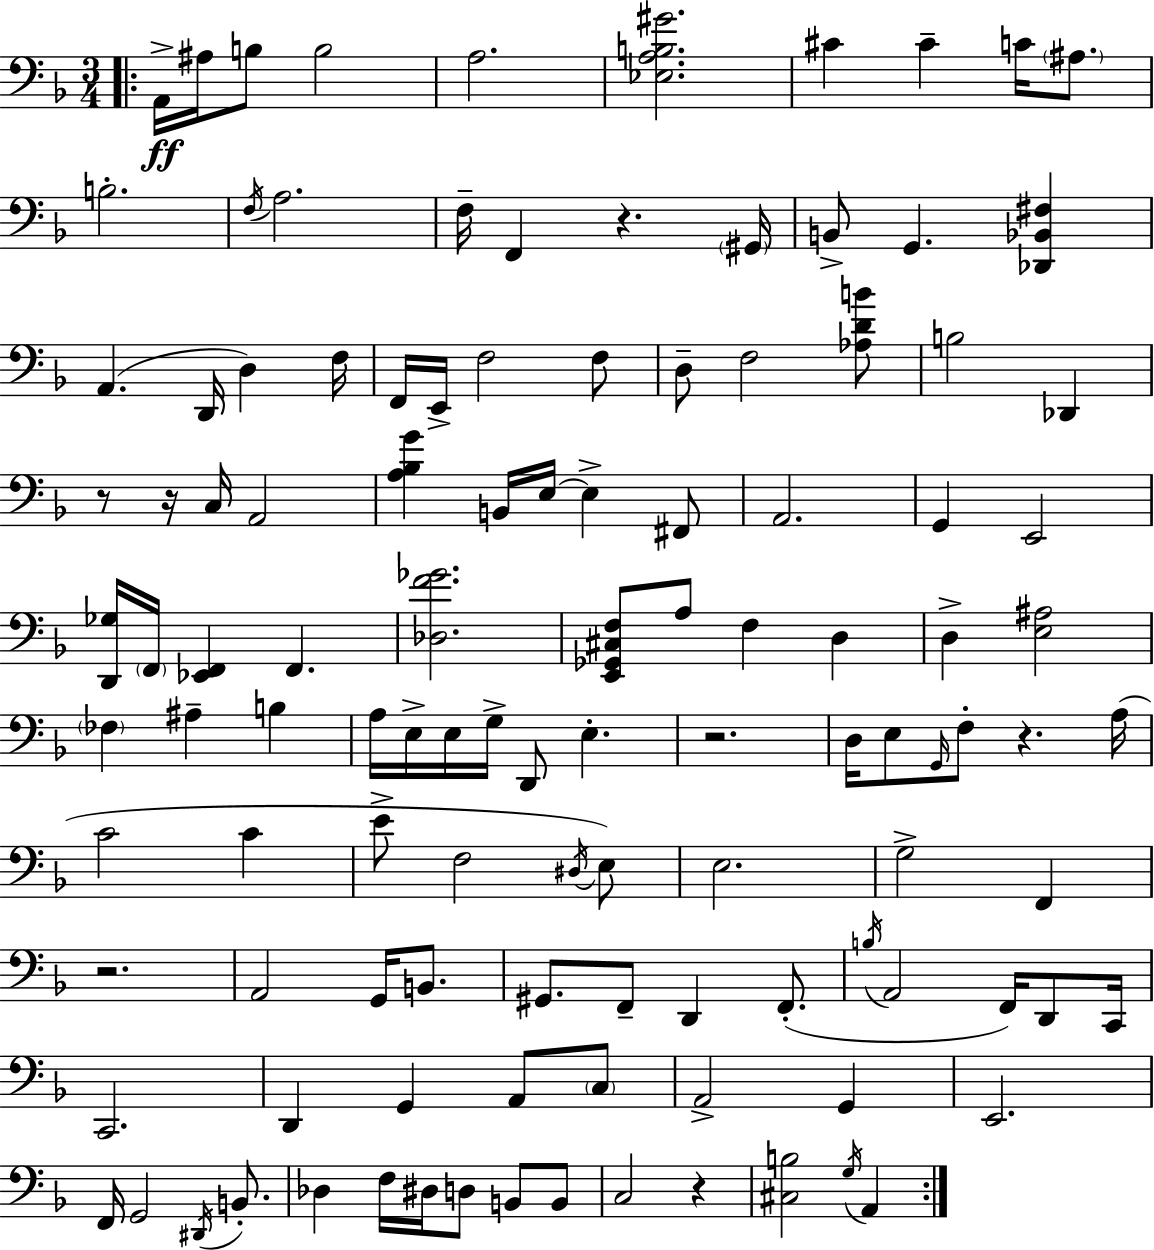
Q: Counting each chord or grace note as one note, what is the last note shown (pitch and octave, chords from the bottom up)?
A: A2